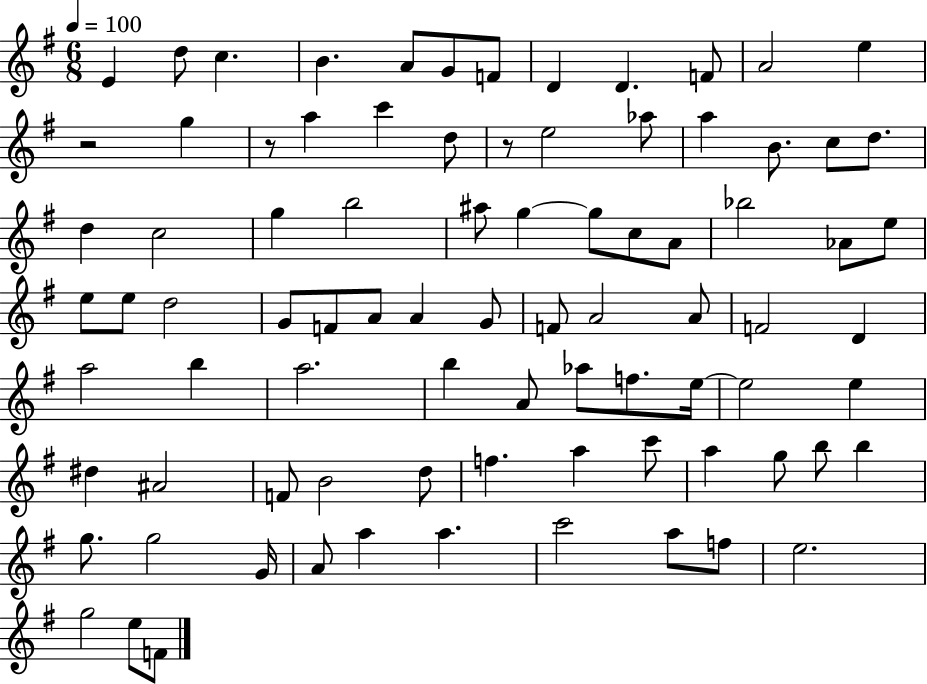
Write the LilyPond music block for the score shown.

{
  \clef treble
  \numericTimeSignature
  \time 6/8
  \key g \major
  \tempo 4 = 100
  e'4 d''8 c''4. | b'4. a'8 g'8 f'8 | d'4 d'4. f'8 | a'2 e''4 | \break r2 g''4 | r8 a''4 c'''4 d''8 | r8 e''2 aes''8 | a''4 b'8. c''8 d''8. | \break d''4 c''2 | g''4 b''2 | ais''8 g''4~ g''8 c''8 a'8 | bes''2 aes'8 e''8 | \break e''8 e''8 d''2 | g'8 f'8 a'8 a'4 g'8 | f'8 a'2 a'8 | f'2 d'4 | \break a''2 b''4 | a''2. | b''4 a'8 aes''8 f''8. e''16~ | e''2 e''4 | \break dis''4 ais'2 | f'8 b'2 d''8 | f''4. a''4 c'''8 | a''4 g''8 b''8 b''4 | \break g''8. g''2 g'16 | a'8 a''4 a''4. | c'''2 a''8 f''8 | e''2. | \break g''2 e''8 f'8 | \bar "|."
}